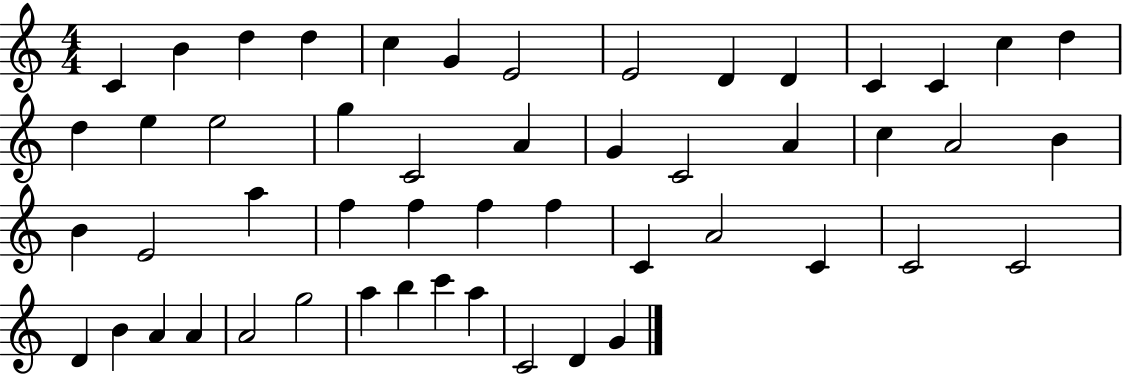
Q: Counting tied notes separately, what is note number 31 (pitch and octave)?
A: F5